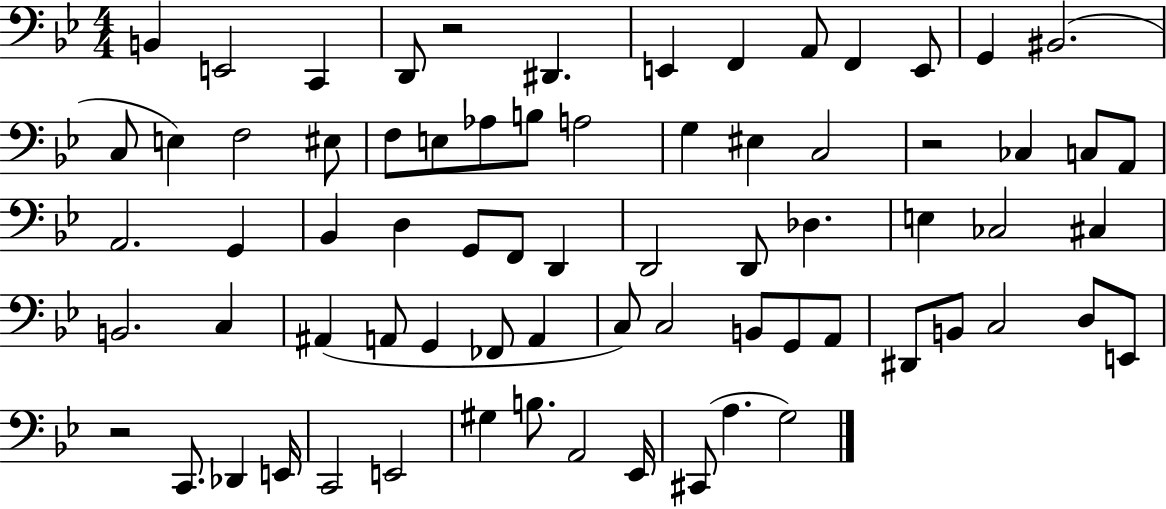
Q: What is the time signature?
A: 4/4